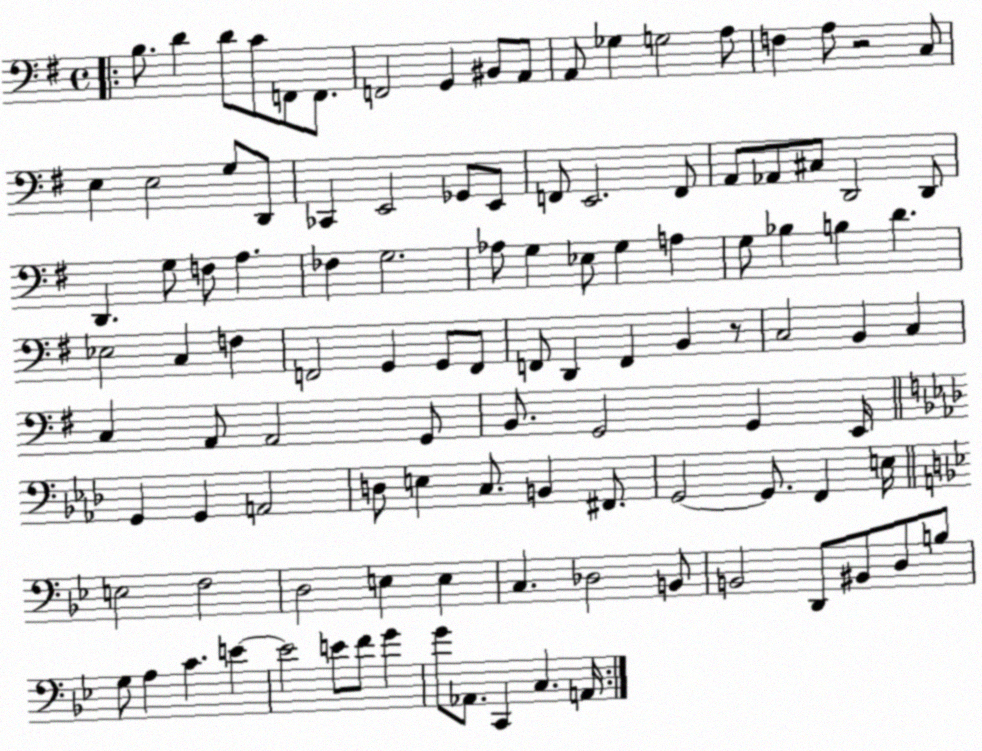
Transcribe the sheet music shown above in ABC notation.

X:1
T:
M:C
L:1/8
K:G clef=bass
|: B,3/2 D2 D C =F,, =F,,3/2 | =F,,4 G,,2 ^B,, A,, | A,, _G,2 =G,4 A, | =F,2 A, z4 C, |
E,2 E,4 G, D,, | _C,,2 E,,4 _G,, E,, | =F,, E,,6 =F,, | A,, _A,, ^C, D,,4 D,, |
D,,3 G, =F, A,3 | _F,2 G,6 | _A, G,2 _E, G,2 =A,2 | G, _B,2 =B,2 D3 |
_E,4 C,2 =F,2 | =F,,4 G,,2 G,, =F,, | =F,, D,,2 =F,,2 B,,2 z | C,4 B,,2 C,2 |
C,2 A,, A,,4 G,, | B,,3/2 G,,4 G,,2 E,,/2 ||
K:Fm clef=bass
G,,2 G,,2 =A,,4 | =D, =E,2 C,3/2 =B,,2 ^F,,3/2 | G,,4- G,,3/2 F,,2 =E,/2 ||
K:Gm clef=bass
=E,4 F,4 | D,4 =E,2 =E,2 | C,3 _D,4 =B,, | =B,,4 D,, ^B,, D, =B, |
G, A,2 C3 =E2- | =E4 =E F G2 | G _A,,3/2 C,,2 C,3 =A,,/2 :|